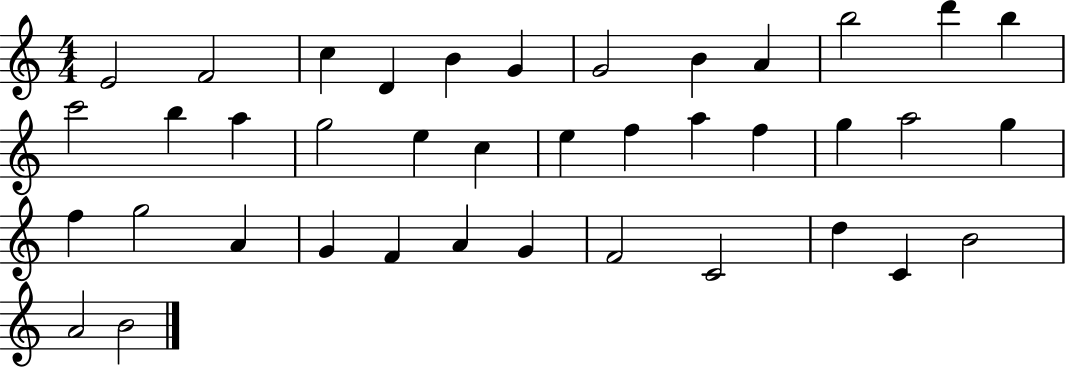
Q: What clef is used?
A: treble